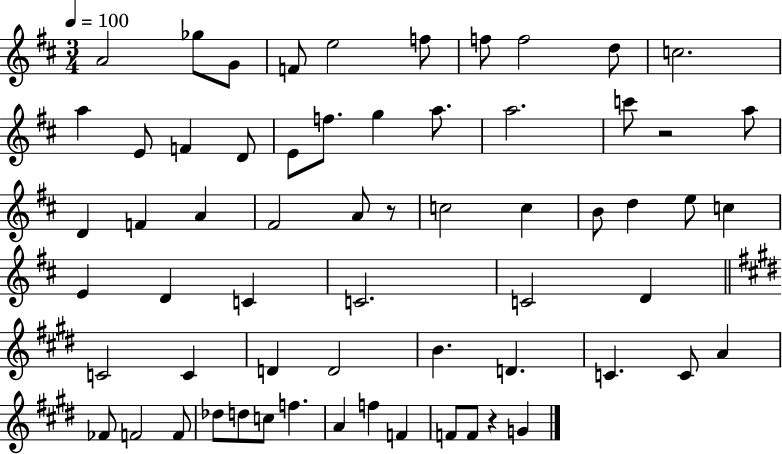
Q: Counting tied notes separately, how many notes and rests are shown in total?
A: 63